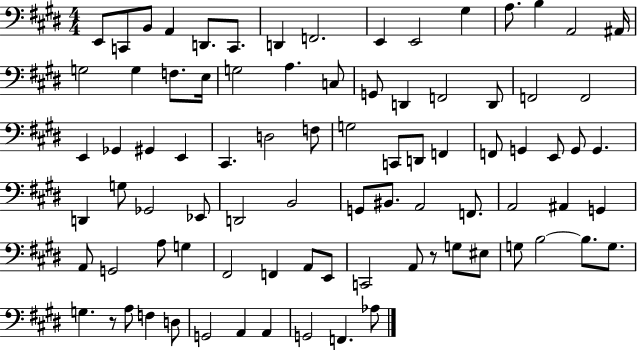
E2/e C2/e B2/e A2/q D2/e. C2/e. D2/q F2/h. E2/q E2/h G#3/q A3/e. B3/q A2/h A#2/s G3/h G3/q F3/e. E3/s G3/h A3/q. C3/e G2/e D2/q F2/h D2/e F2/h F2/h E2/q Gb2/q G#2/q E2/q C#2/q. D3/h F3/e G3/h C2/e D2/e F2/q F2/e G2/q E2/e G2/e G2/q. D2/q G3/e Gb2/h Eb2/e D2/h B2/h G2/e B#2/e. A2/h F2/e. A2/h A#2/q G2/q A2/e G2/h A3/e G3/q F#2/h F2/q A2/e E2/e C2/h A2/e R/e G3/e E#3/e G3/e B3/h B3/e. G3/e. G3/q. R/e A3/e F3/q D3/e G2/h A2/q A2/q G2/h F2/q. Ab3/e